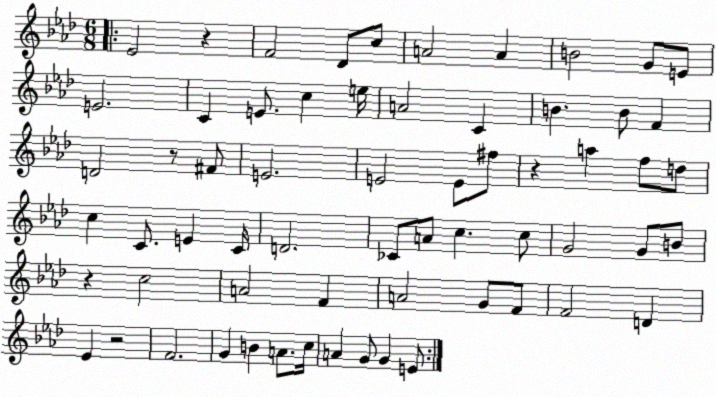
X:1
T:
M:6/8
L:1/8
K:Ab
|: E4 z2 | F4 D c | =A4 =A2 | =B4 G =E |
=E6 | C2 =E3/2 c2 =e/2 | =A4 C2 | =B3 =B F2 |
=D4 z ^F | =E6 | =E4 =E ^f | z2 =a2 f =d |
c2 C3/2 =E2 C/2 | =D6 | _C =A =c3 =c | G4 G =B |
z2 c4 | =A4 F2 | =A4 G F | F4 =D2 |
E2 z4 | F6 | G2 =B2 =A3/2 c/2 | =A2 G G2 =E :|